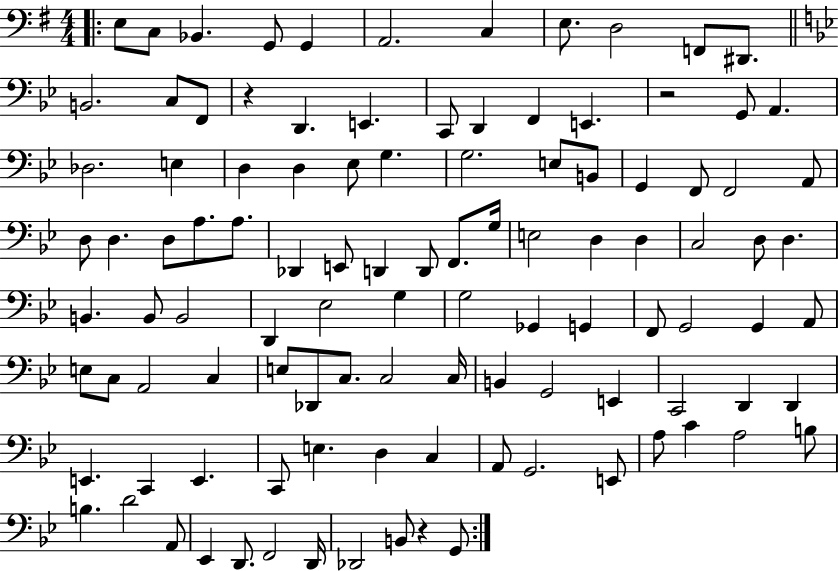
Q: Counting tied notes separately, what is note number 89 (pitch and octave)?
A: G2